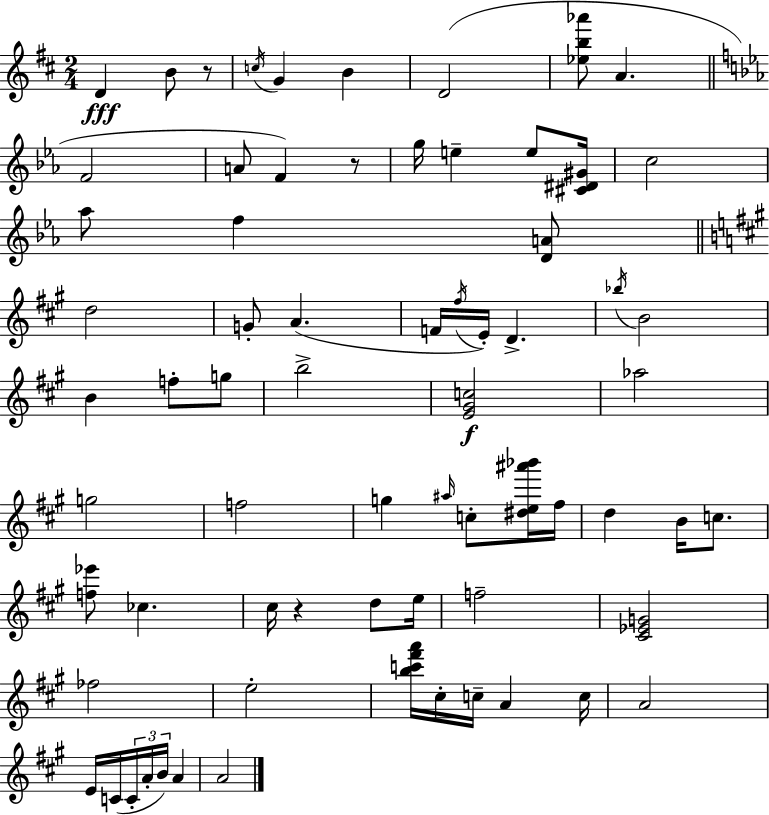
D4/q B4/e R/e {C5/s} G4/q B4/q D4/h [Eb5,B5,Ab6]/e A4/q. F4/h A4/e F4/q R/e G5/s E5/q E5/e [C#4,D#4,G#4]/s C5/h Ab5/e F5/q [D4,A4]/e D5/h G4/e A4/q. F4/s {F#5/s} E4/s D4/q. {Bb5/s} B4/h B4/q F5/e G5/e B5/h [E4,G#4,C5]/h Ab5/h G5/h F5/h G5/q {A#5/s} C5/e [D#5,E5,A#6,Bb6]/s F#5/s D5/q B4/s C5/e. [F5,Eb6]/e Cb5/q. C#5/s R/q D5/e E5/s F5/h [C#4,Eb4,G4]/h Fb5/h E5/h [B5,C6,F#6,A6]/s C#5/s C5/s A4/q C5/s A4/h E4/s C4/s 3(C4/s A4/s B4/s) A4/q A4/h